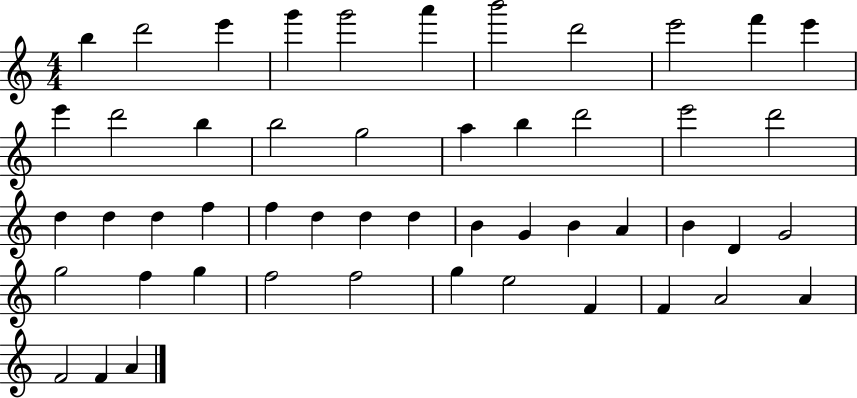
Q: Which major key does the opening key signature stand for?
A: C major